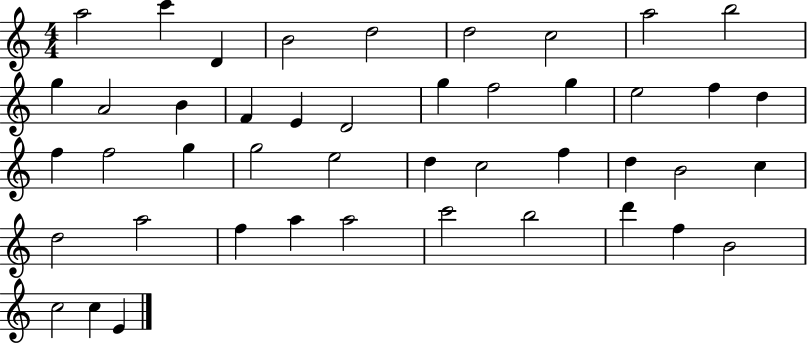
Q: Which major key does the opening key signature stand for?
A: C major